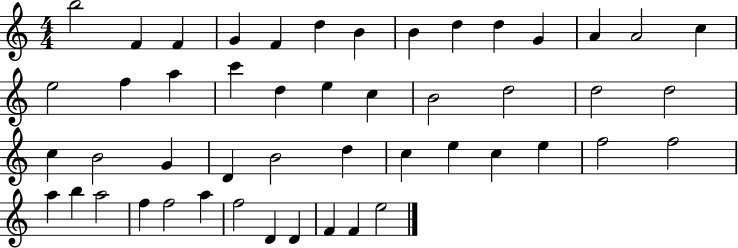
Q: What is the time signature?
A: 4/4